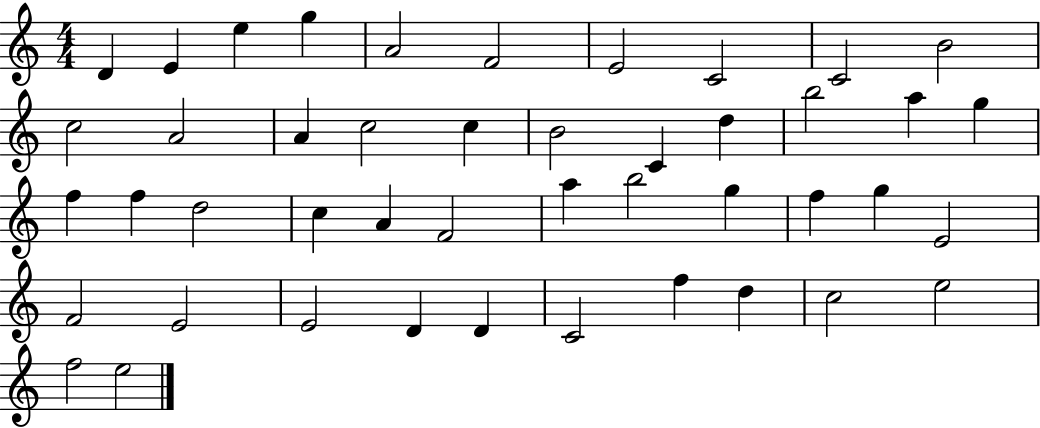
{
  \clef treble
  \numericTimeSignature
  \time 4/4
  \key c \major
  d'4 e'4 e''4 g''4 | a'2 f'2 | e'2 c'2 | c'2 b'2 | \break c''2 a'2 | a'4 c''2 c''4 | b'2 c'4 d''4 | b''2 a''4 g''4 | \break f''4 f''4 d''2 | c''4 a'4 f'2 | a''4 b''2 g''4 | f''4 g''4 e'2 | \break f'2 e'2 | e'2 d'4 d'4 | c'2 f''4 d''4 | c''2 e''2 | \break f''2 e''2 | \bar "|."
}